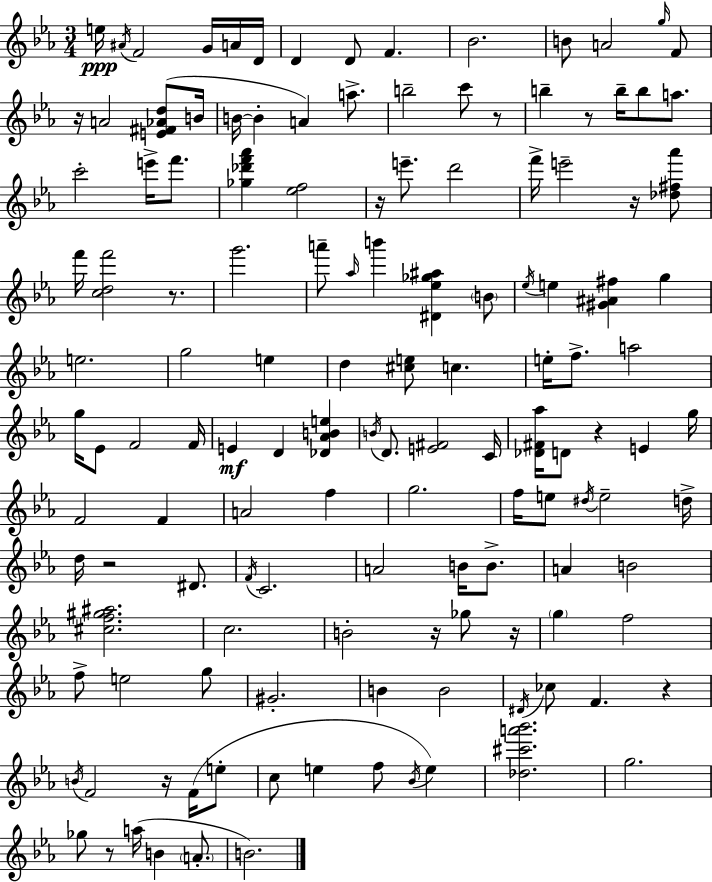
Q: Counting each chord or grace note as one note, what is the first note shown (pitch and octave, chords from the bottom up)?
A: E5